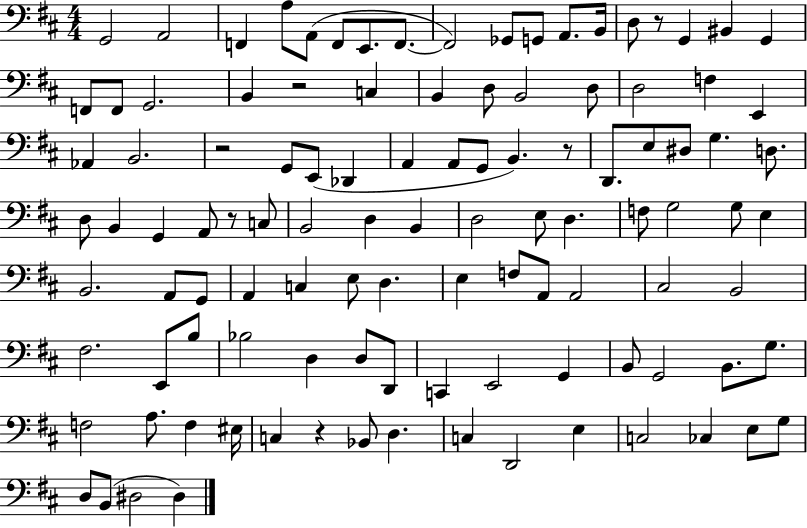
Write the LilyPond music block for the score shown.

{
  \clef bass
  \numericTimeSignature
  \time 4/4
  \key d \major
  g,2 a,2 | f,4 a8 a,8( f,8 e,8. f,8.~ | f,2) ges,8 g,8 a,8. b,16 | d8 r8 g,4 bis,4 g,4 | \break f,8 f,8 g,2. | b,4 r2 c4 | b,4 d8 b,2 d8 | d2 f4 e,4 | \break aes,4 b,2. | r2 g,8 e,8( des,4 | a,4 a,8 g,8 b,4.) r8 | d,8. e8 dis8 g4. d8. | \break d8 b,4 g,4 a,8 r8 c8 | b,2 d4 b,4 | d2 e8 d4. | f8 g2 g8 e4 | \break b,2. a,8 g,8 | a,4 c4 e8 d4. | e4 f8 a,8 a,2 | cis2 b,2 | \break fis2. e,8 b8 | bes2 d4 d8 d,8 | c,4 e,2 g,4 | b,8 g,2 b,8. g8. | \break f2 a8. f4 eis16 | c4 r4 bes,8 d4. | c4 d,2 e4 | c2 ces4 e8 g8 | \break d8 b,8( dis2 dis4) | \bar "|."
}